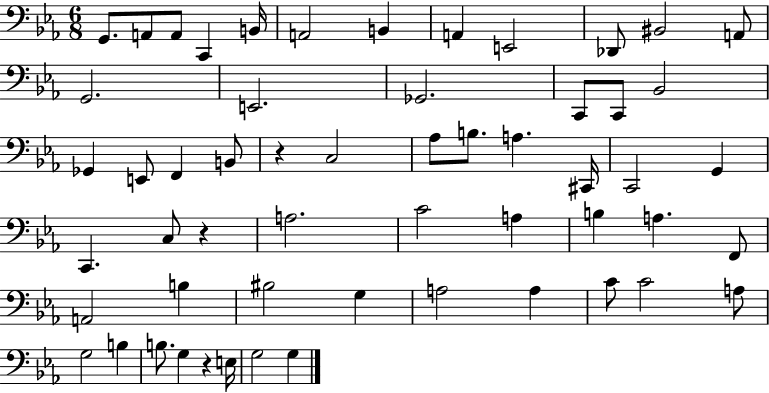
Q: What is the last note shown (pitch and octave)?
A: G3